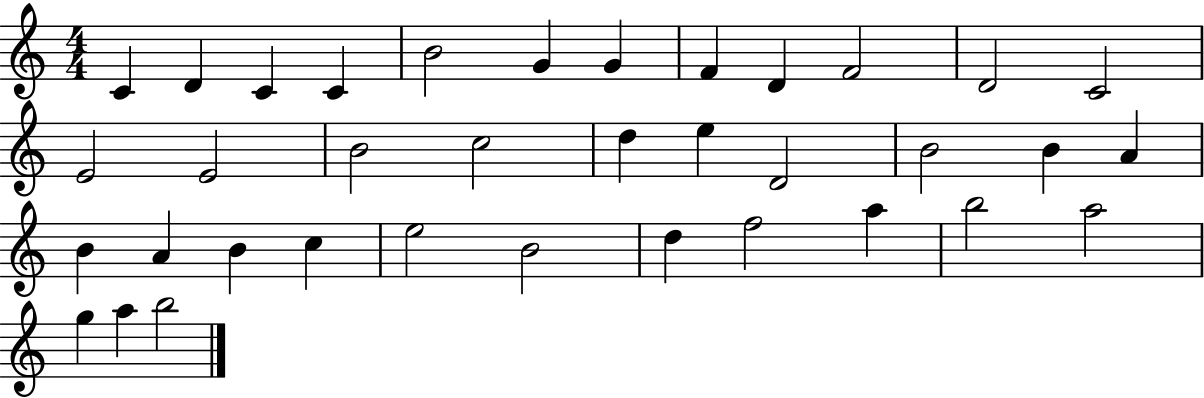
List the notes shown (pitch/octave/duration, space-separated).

C4/q D4/q C4/q C4/q B4/h G4/q G4/q F4/q D4/q F4/h D4/h C4/h E4/h E4/h B4/h C5/h D5/q E5/q D4/h B4/h B4/q A4/q B4/q A4/q B4/q C5/q E5/h B4/h D5/q F5/h A5/q B5/h A5/h G5/q A5/q B5/h